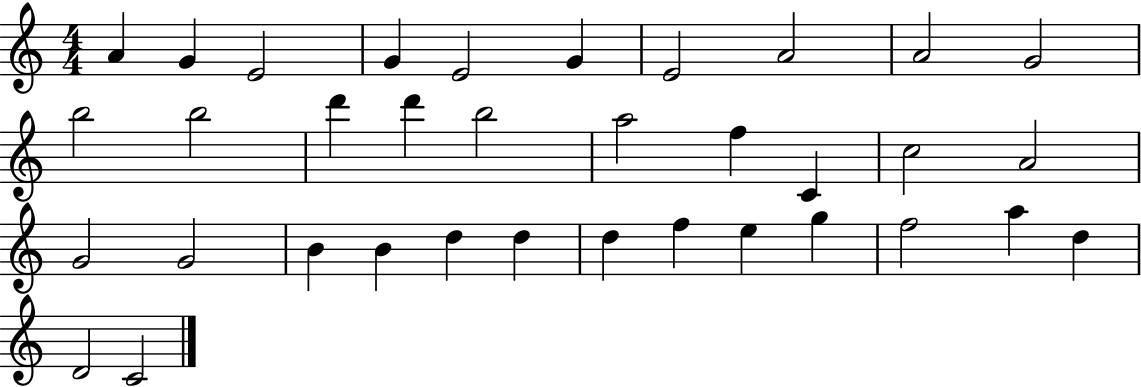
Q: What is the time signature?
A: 4/4